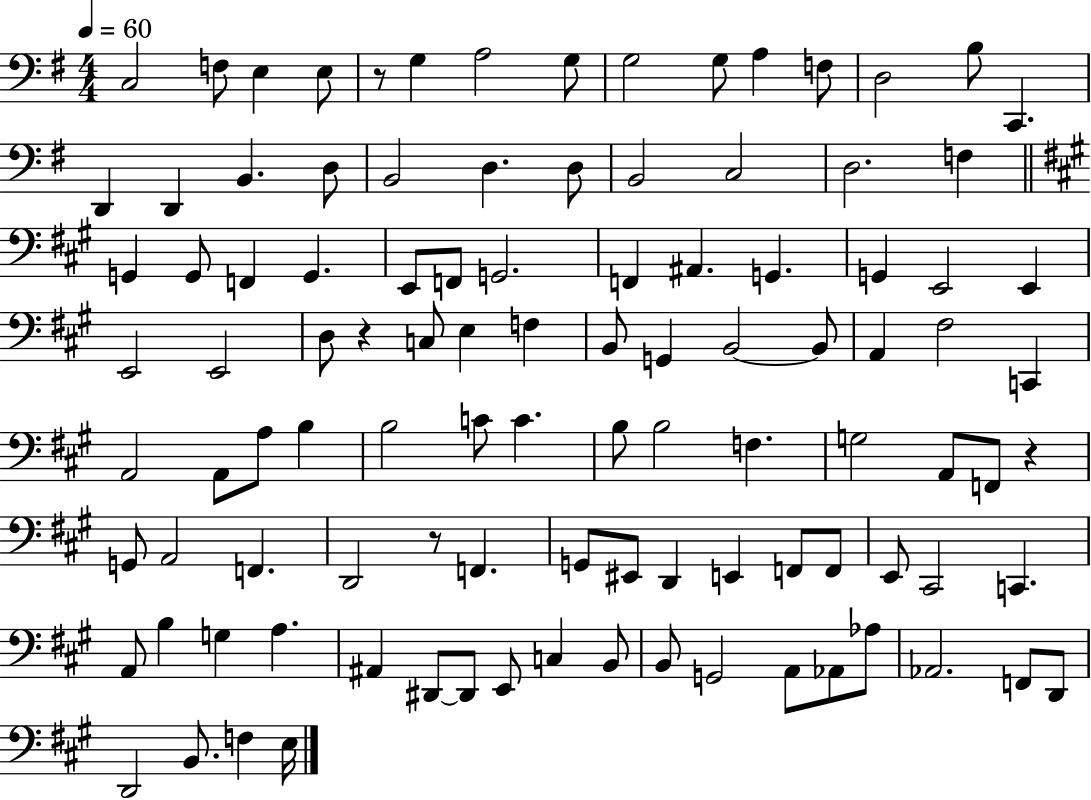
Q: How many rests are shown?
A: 4